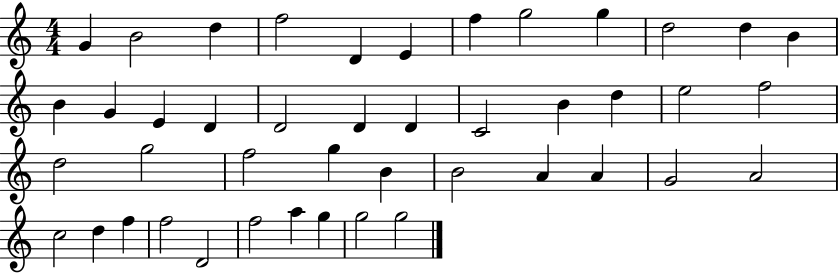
G4/q B4/h D5/q F5/h D4/q E4/q F5/q G5/h G5/q D5/h D5/q B4/q B4/q G4/q E4/q D4/q D4/h D4/q D4/q C4/h B4/q D5/q E5/h F5/h D5/h G5/h F5/h G5/q B4/q B4/h A4/q A4/q G4/h A4/h C5/h D5/q F5/q F5/h D4/h F5/h A5/q G5/q G5/h G5/h